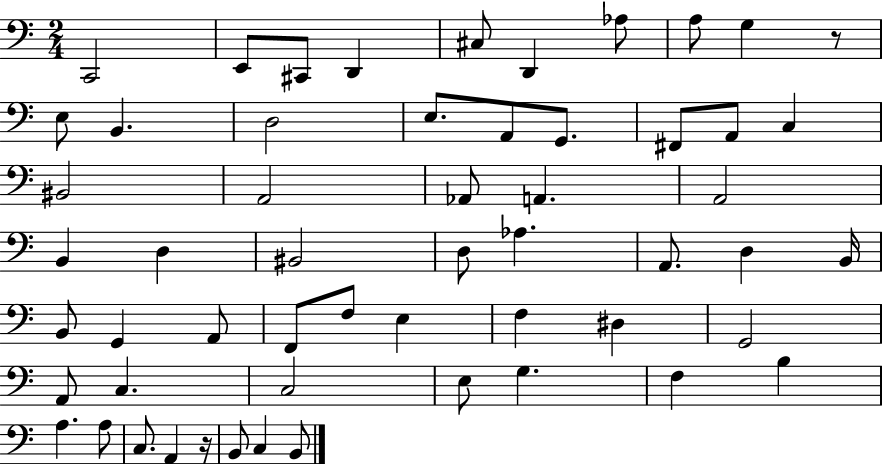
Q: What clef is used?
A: bass